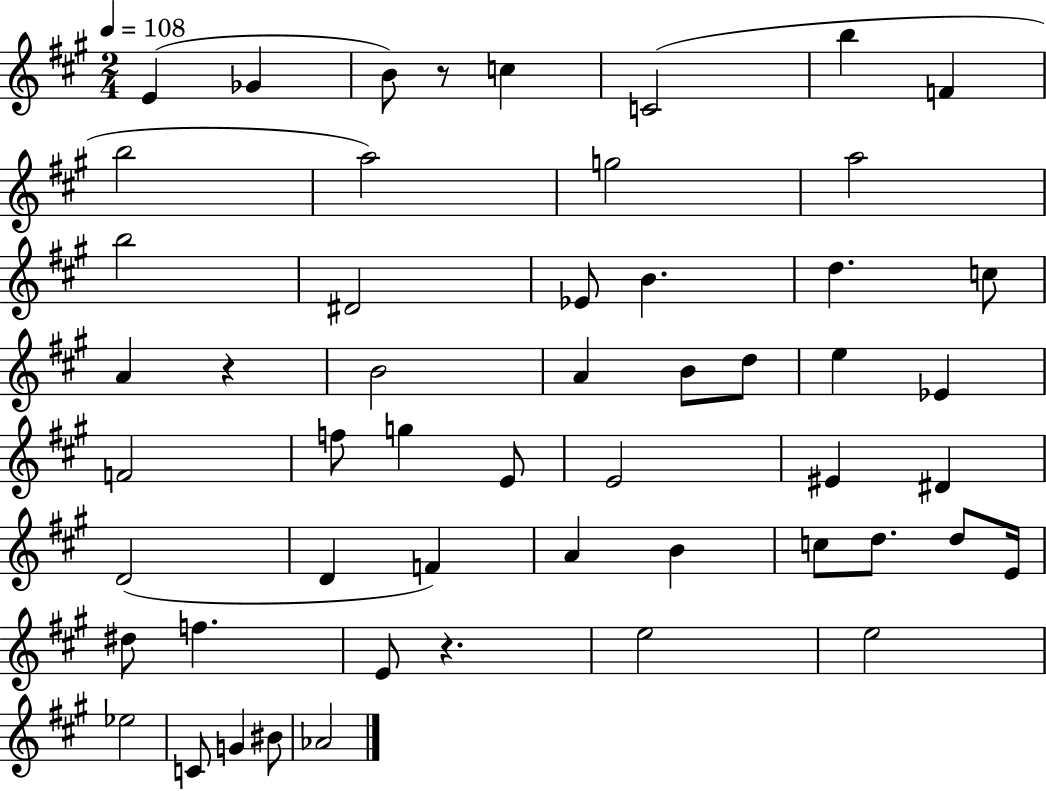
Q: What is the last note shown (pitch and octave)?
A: Ab4